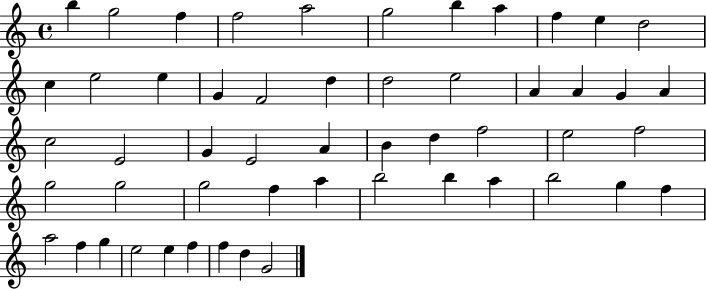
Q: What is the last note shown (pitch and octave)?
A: G4